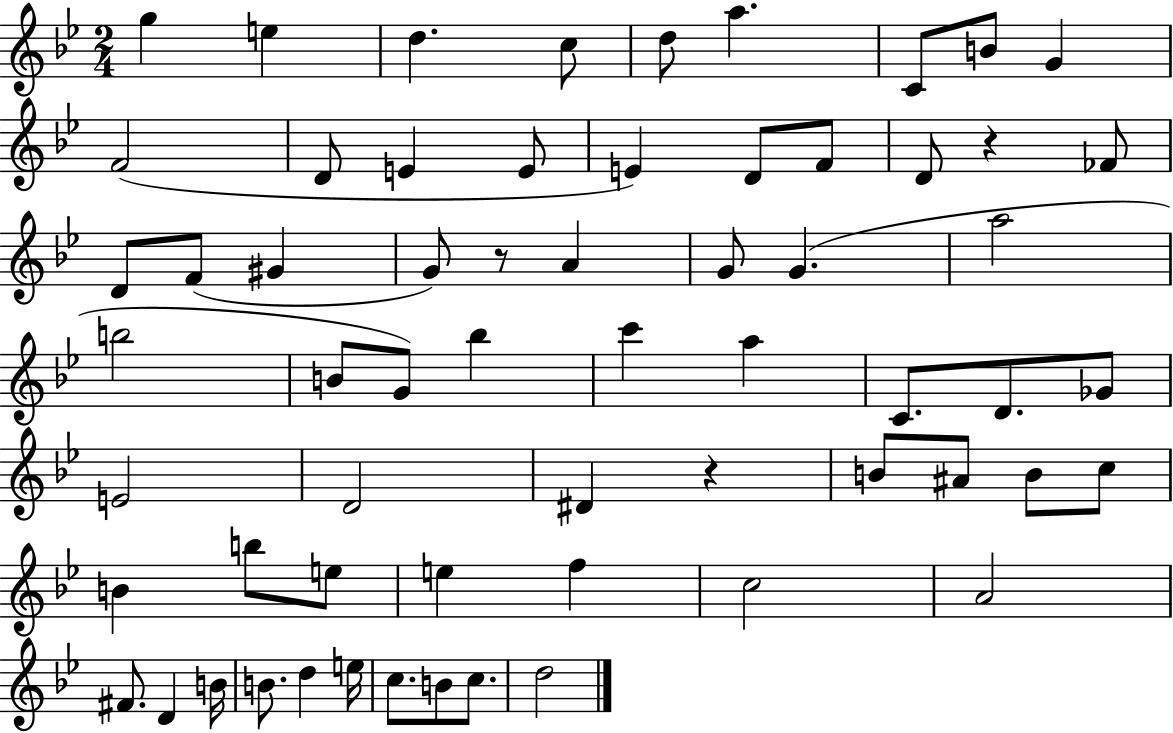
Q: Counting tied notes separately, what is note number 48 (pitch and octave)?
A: C5